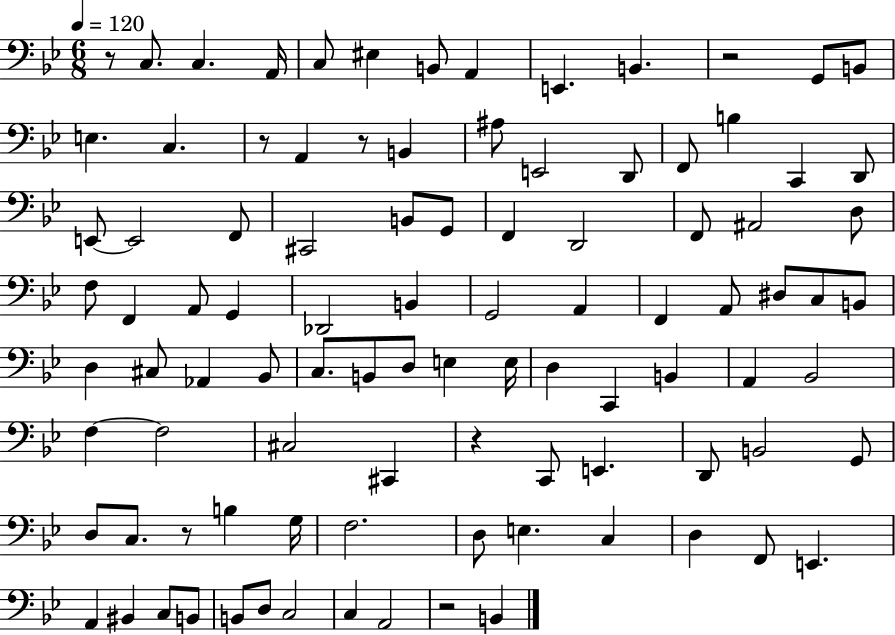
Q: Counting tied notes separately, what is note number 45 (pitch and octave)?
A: C3